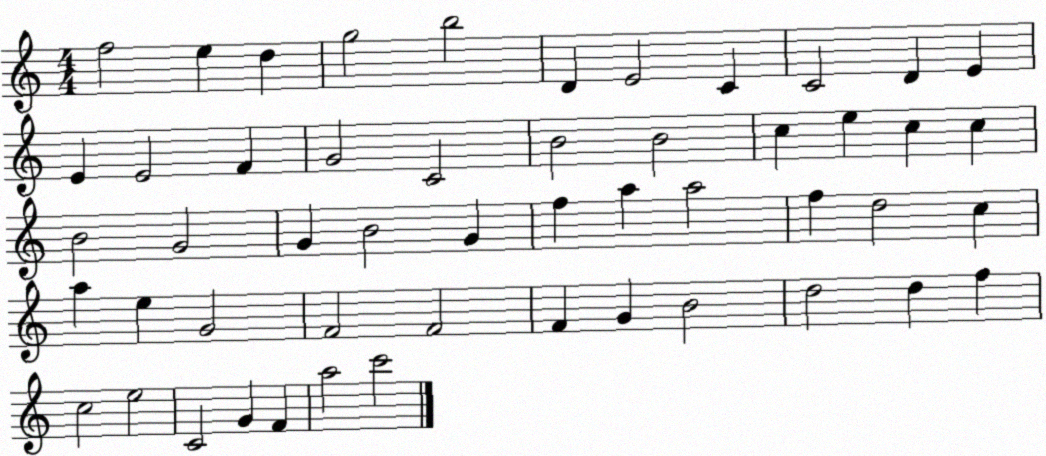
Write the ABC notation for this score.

X:1
T:
M:4/4
L:1/8
K:C
f4 e2 d2 | g4 b4 | D2 E4 C2 | C4 D2 E2 |
E2 E4 F2 | G4 C4 | B4 B4 | c2 e2 c2 c2 |
B4 G4 | G2 B4 G2 | f2 a2 a4 | f2 d4 c2 |
a2 e2 G4 | F4 F4 | F2 G2 B4 | d4 d2 f2 |
c4 e4 | C4 G2 F2 | a4 c'4 |]